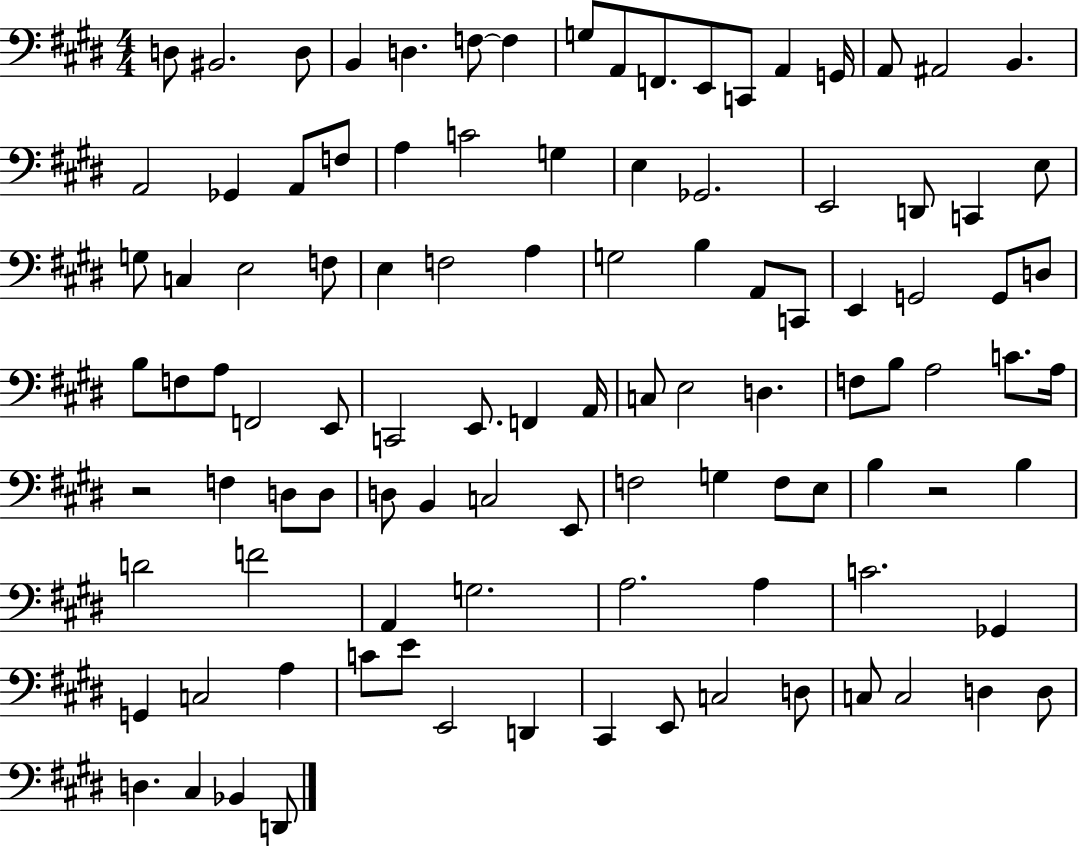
{
  \clef bass
  \numericTimeSignature
  \time 4/4
  \key e \major
  d8 bis,2. d8 | b,4 d4. f8~ f4 | g8 a,8 f,8. e,8 c,8 a,4 g,16 | a,8 ais,2 b,4. | \break a,2 ges,4 a,8 f8 | a4 c'2 g4 | e4 ges,2. | e,2 d,8 c,4 e8 | \break g8 c4 e2 f8 | e4 f2 a4 | g2 b4 a,8 c,8 | e,4 g,2 g,8 d8 | \break b8 f8 a8 f,2 e,8 | c,2 e,8. f,4 a,16 | c8 e2 d4. | f8 b8 a2 c'8. a16 | \break r2 f4 d8 d8 | d8 b,4 c2 e,8 | f2 g4 f8 e8 | b4 r2 b4 | \break d'2 f'2 | a,4 g2. | a2. a4 | c'2. ges,4 | \break g,4 c2 a4 | c'8 e'8 e,2 d,4 | cis,4 e,8 c2 d8 | c8 c2 d4 d8 | \break d4. cis4 bes,4 d,8 | \bar "|."
}